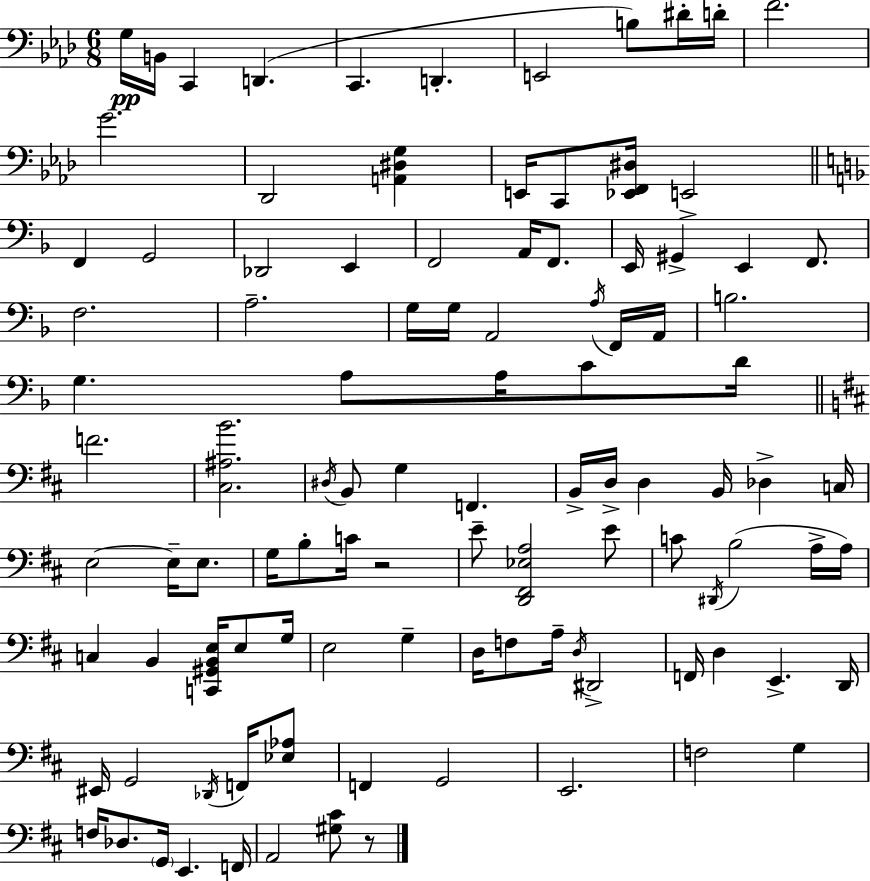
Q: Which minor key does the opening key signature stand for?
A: F minor